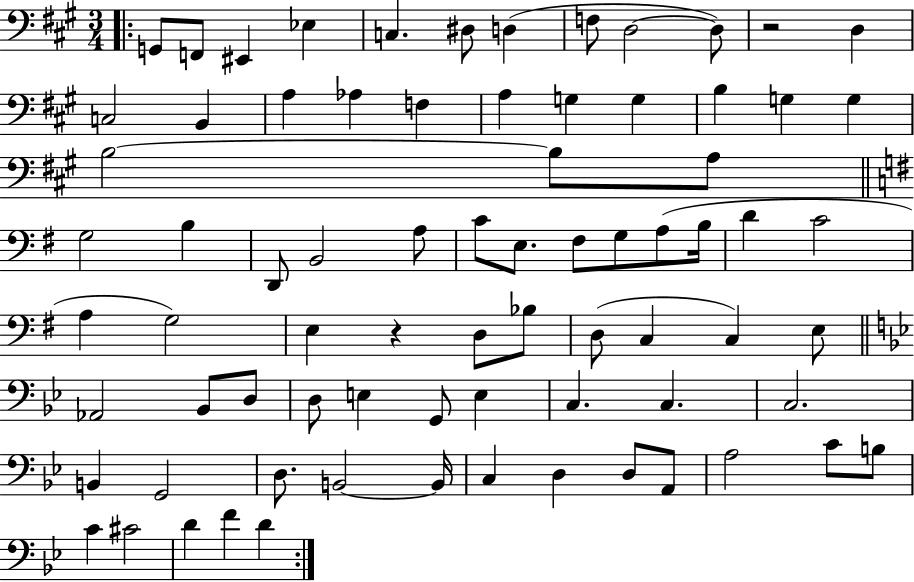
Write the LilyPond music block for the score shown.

{
  \clef bass
  \numericTimeSignature
  \time 3/4
  \key a \major
  \repeat volta 2 { \bar ".|:" g,8 f,8 eis,4 ees4 | c4. dis8 d4( | f8 d2~ d8) | r2 d4 | \break c2 b,4 | a4 aes4 f4 | a4 g4 g4 | b4 g4 g4 | \break b2~ b8 a8 | \bar "||" \break \key g \major g2 b4 | d,8 b,2 a8 | c'8 e8. fis8 g8 a8( b16 | d'4 c'2 | \break a4 g2) | e4 r4 d8 bes8 | d8( c4 c4) e8 | \bar "||" \break \key bes \major aes,2 bes,8 d8 | d8 e4 g,8 e4 | c4. c4. | c2. | \break b,4 g,2 | d8. b,2~ b,16 | c4 d4 d8 a,8 | a2 c'8 b8 | \break c'4 cis'2 | d'4 f'4 d'4 | }
}